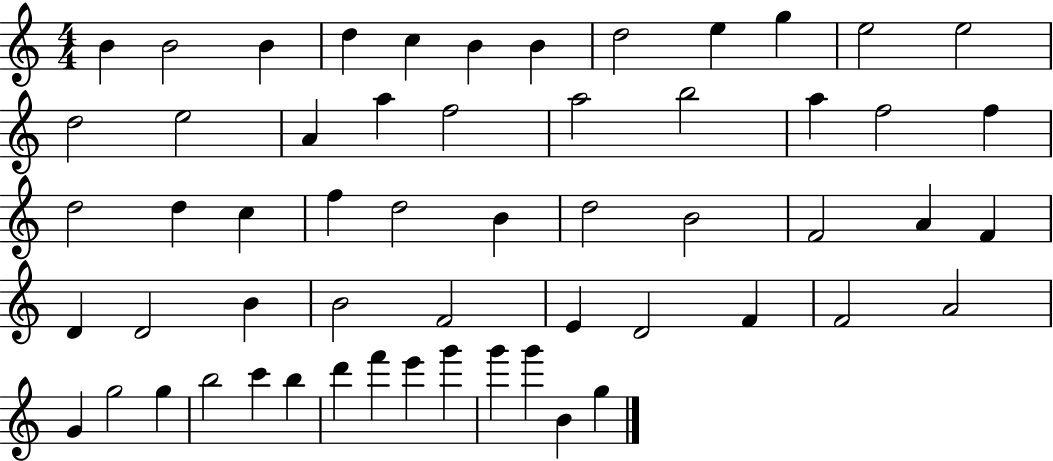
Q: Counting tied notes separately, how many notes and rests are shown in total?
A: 57